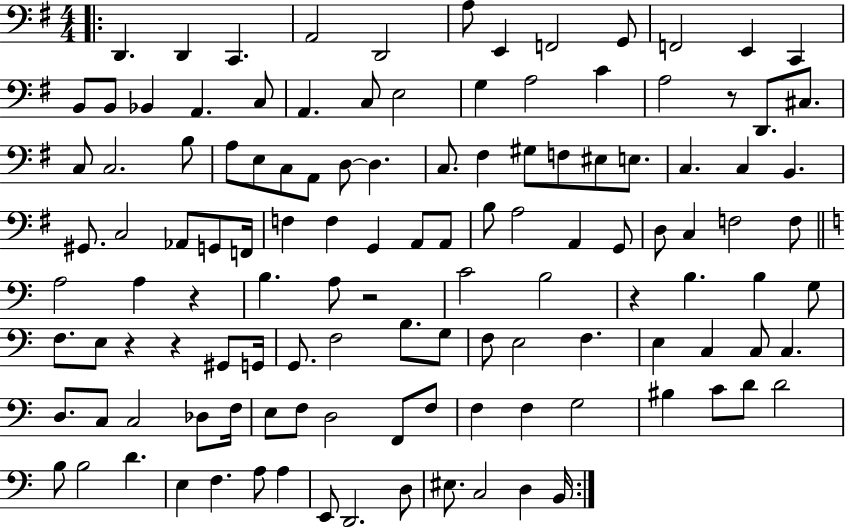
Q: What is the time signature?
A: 4/4